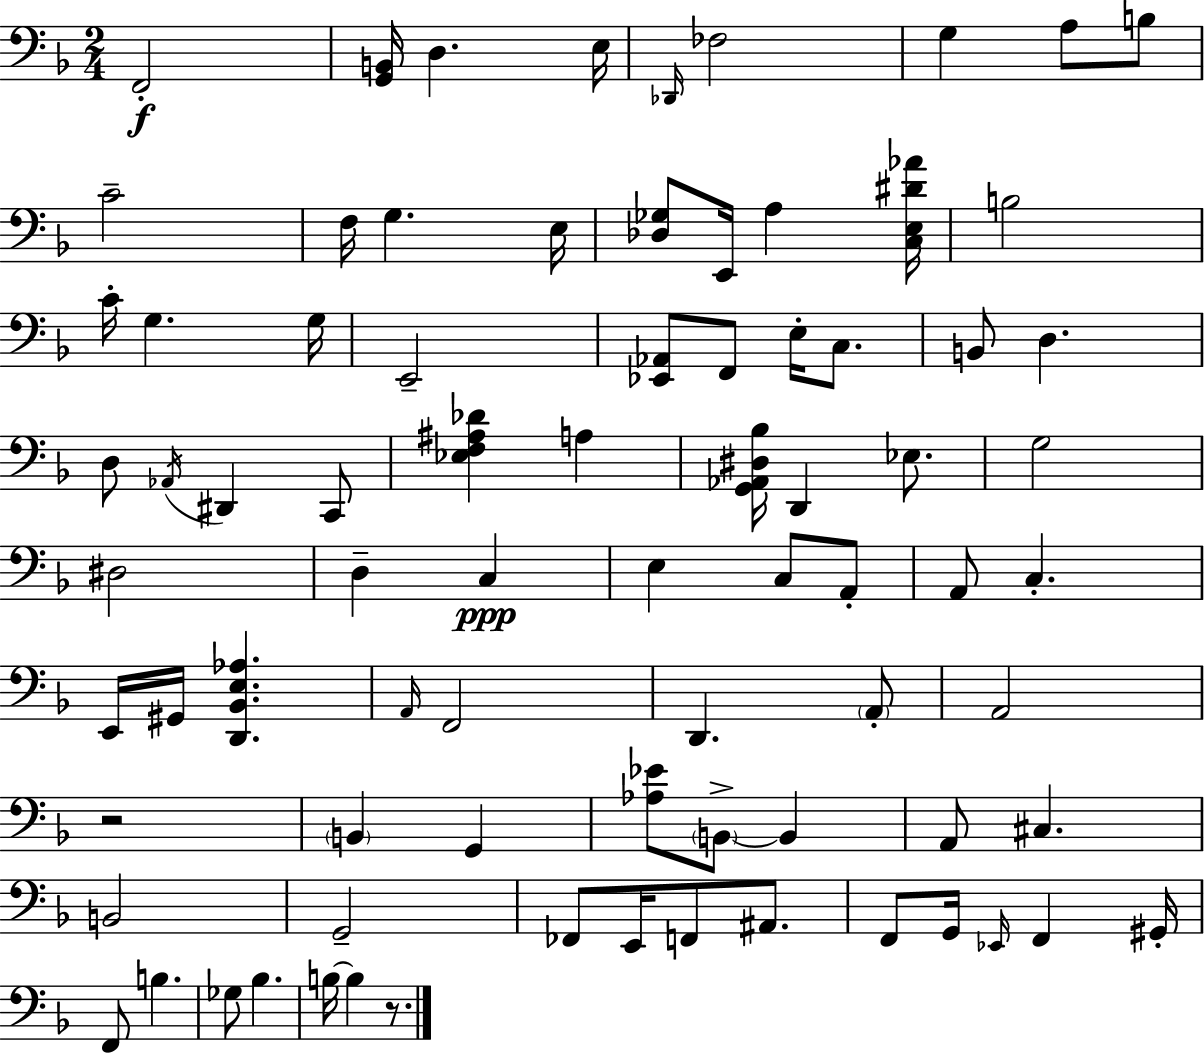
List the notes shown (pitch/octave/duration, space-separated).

F2/h [G2,B2]/s D3/q. E3/s {Db2/s} Fb3/h G3/q A3/e B3/e C4/h F3/s G3/q. E3/s [Db3,Gb3]/e E2/s A3/q [C3,E3,D#4,Ab4]/s B3/h C4/s G3/q. G3/s E2/h [Eb2,Ab2]/e F2/e E3/s C3/e. B2/e D3/q. D3/e {Ab2/s} D#2/q C2/e [Eb3,F3,A#3,Db4]/q A3/q [G2,Ab2,D#3,Bb3]/s D2/q Eb3/e. G3/h D#3/h D3/q C3/q E3/q C3/e A2/e A2/e C3/q. E2/s G#2/s [D2,Bb2,E3,Ab3]/q. {A2/s} F2/h D2/q. A2/e A2/h R/h B2/q G2/q [Ab3,Eb4]/e B2/e B2/q A2/e C#3/q. B2/h G2/h Fb2/e E2/s F2/e A#2/e. F2/e G2/s {Eb2/s} F2/q G#2/s F2/e B3/q. Gb3/e Bb3/q. B3/s B3/q R/e.